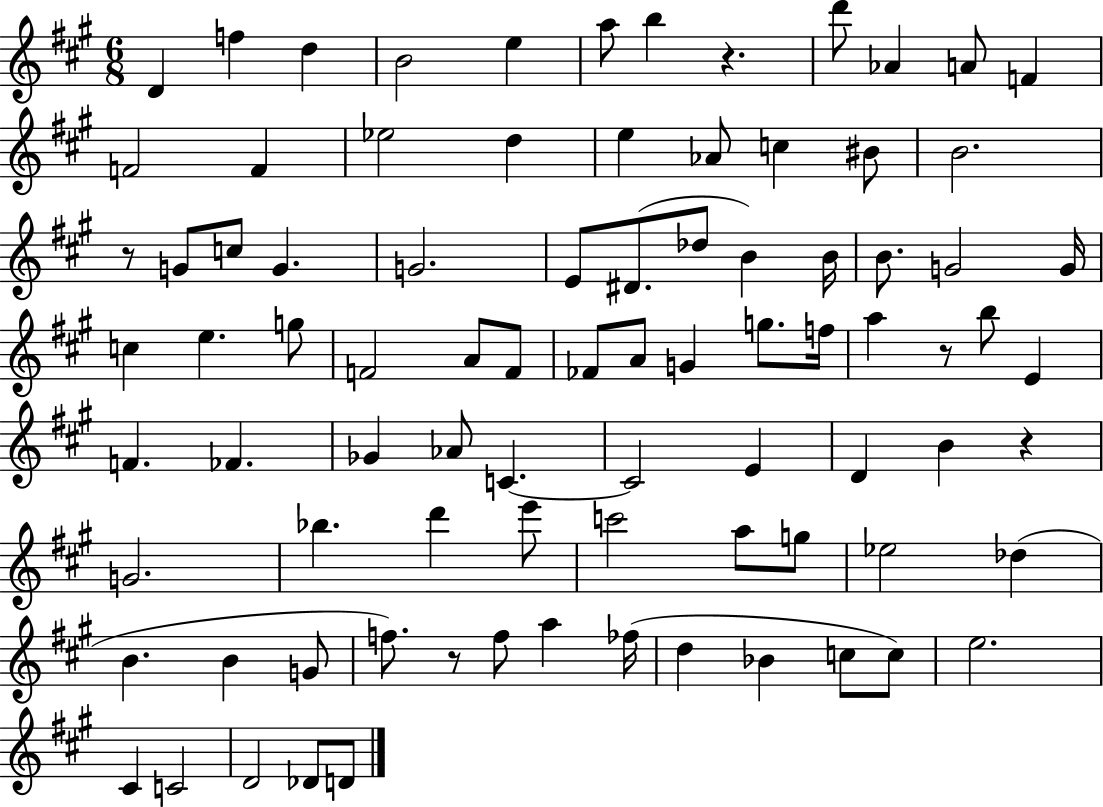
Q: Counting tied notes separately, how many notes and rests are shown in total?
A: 86